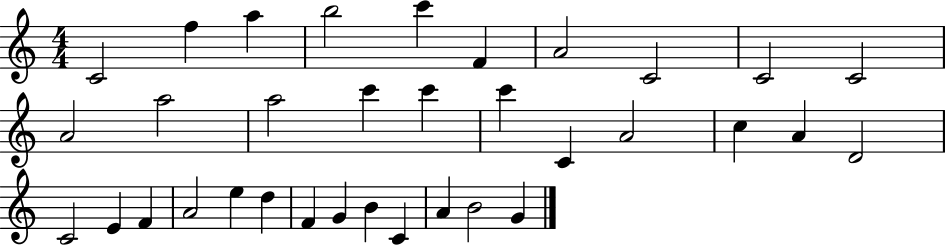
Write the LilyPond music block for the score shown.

{
  \clef treble
  \numericTimeSignature
  \time 4/4
  \key c \major
  c'2 f''4 a''4 | b''2 c'''4 f'4 | a'2 c'2 | c'2 c'2 | \break a'2 a''2 | a''2 c'''4 c'''4 | c'''4 c'4 a'2 | c''4 a'4 d'2 | \break c'2 e'4 f'4 | a'2 e''4 d''4 | f'4 g'4 b'4 c'4 | a'4 b'2 g'4 | \break \bar "|."
}